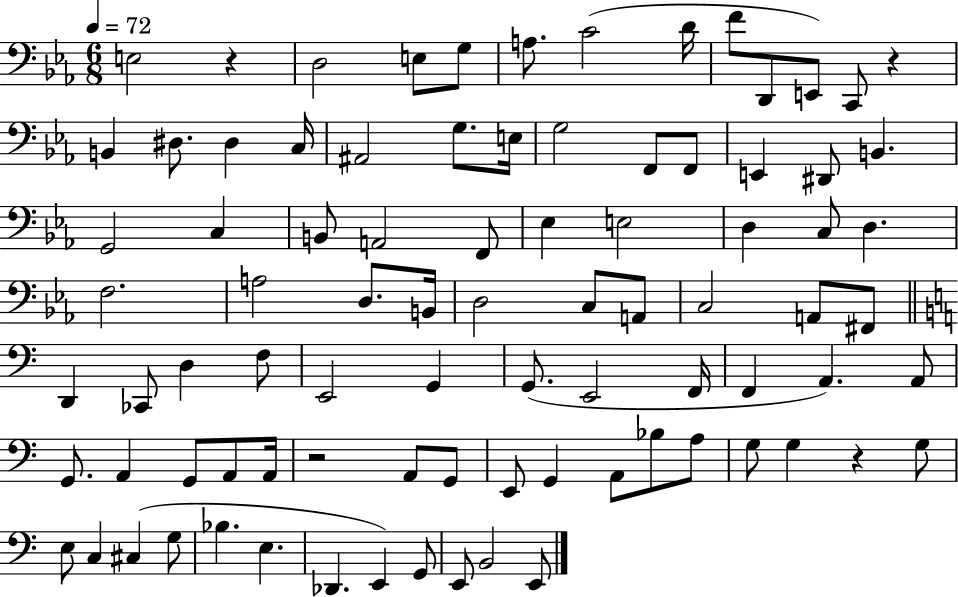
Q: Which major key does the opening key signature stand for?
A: Eb major